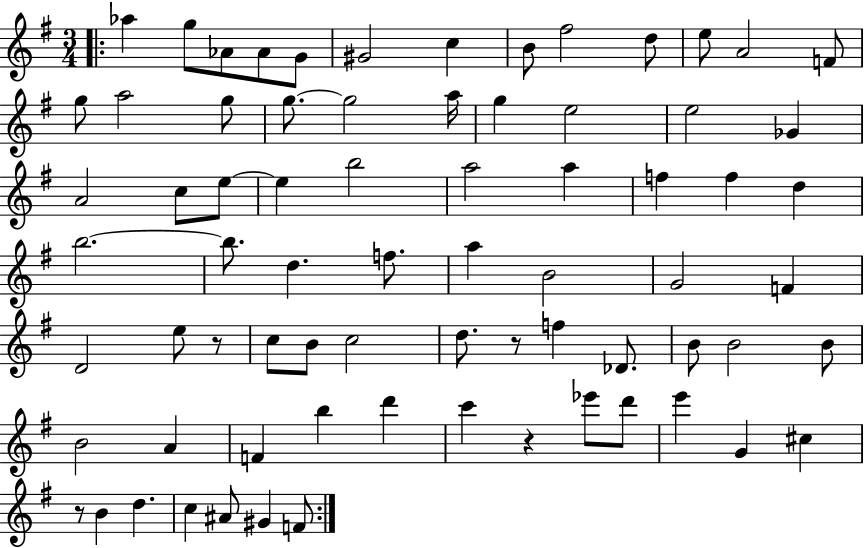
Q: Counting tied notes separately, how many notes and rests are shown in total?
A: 73